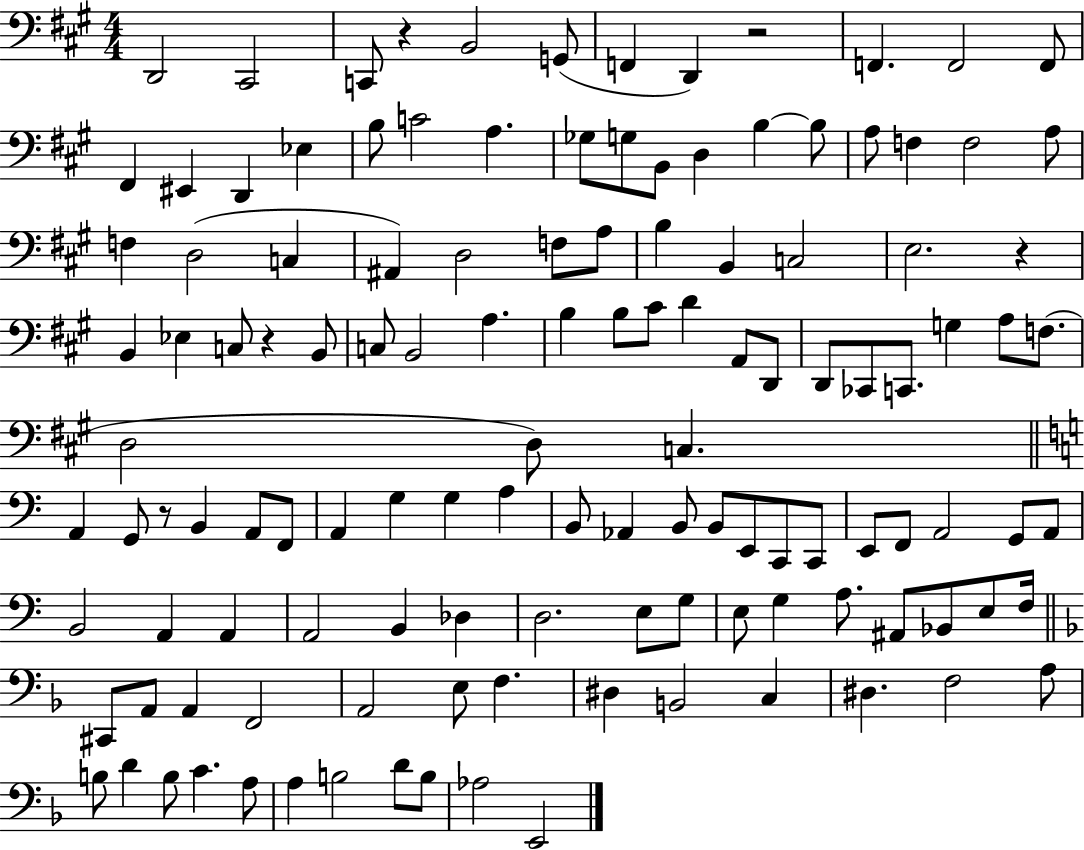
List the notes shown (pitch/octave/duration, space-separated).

D2/h C#2/h C2/e R/q B2/h G2/e F2/q D2/q R/h F2/q. F2/h F2/e F#2/q E#2/q D2/q Eb3/q B3/e C4/h A3/q. Gb3/e G3/e B2/e D3/q B3/q B3/e A3/e F3/q F3/h A3/e F3/q D3/h C3/q A#2/q D3/h F3/e A3/e B3/q B2/q C3/h E3/h. R/q B2/q Eb3/q C3/e R/q B2/e C3/e B2/h A3/q. B3/q B3/e C#4/e D4/q A2/e D2/e D2/e Cb2/e C2/e. G3/q A3/e F3/e. D3/h D3/e C3/q. A2/q G2/e R/e B2/q A2/e F2/e A2/q G3/q G3/q A3/q B2/e Ab2/q B2/e B2/e E2/e C2/e C2/e E2/e F2/e A2/h G2/e A2/e B2/h A2/q A2/q A2/h B2/q Db3/q D3/h. E3/e G3/e E3/e G3/q A3/e. A#2/e Bb2/e E3/e F3/s C#2/e A2/e A2/q F2/h A2/h E3/e F3/q. D#3/q B2/h C3/q D#3/q. F3/h A3/e B3/e D4/q B3/e C4/q. A3/e A3/q B3/h D4/e B3/e Ab3/h E2/h